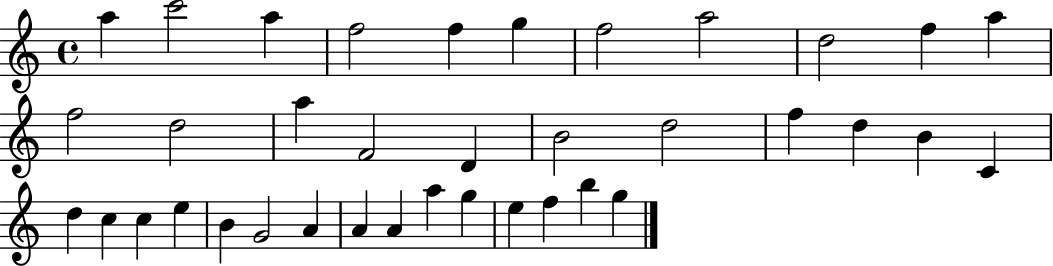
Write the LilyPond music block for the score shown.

{
  \clef treble
  \time 4/4
  \defaultTimeSignature
  \key c \major
  a''4 c'''2 a''4 | f''2 f''4 g''4 | f''2 a''2 | d''2 f''4 a''4 | \break f''2 d''2 | a''4 f'2 d'4 | b'2 d''2 | f''4 d''4 b'4 c'4 | \break d''4 c''4 c''4 e''4 | b'4 g'2 a'4 | a'4 a'4 a''4 g''4 | e''4 f''4 b''4 g''4 | \break \bar "|."
}